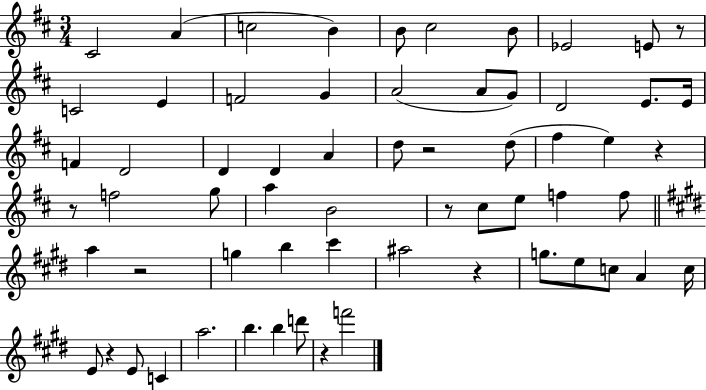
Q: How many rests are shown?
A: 9